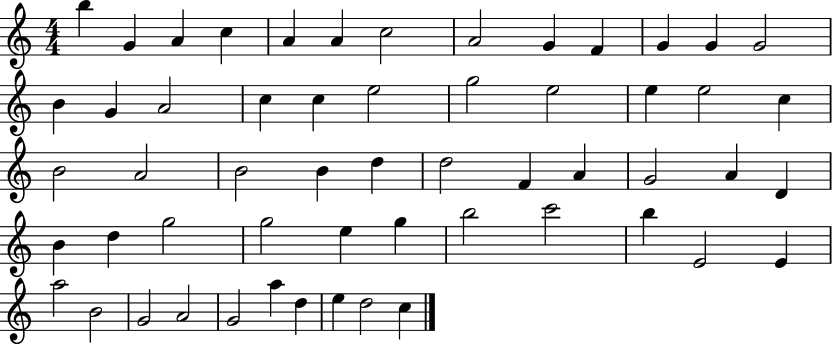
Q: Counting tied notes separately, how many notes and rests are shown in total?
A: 56